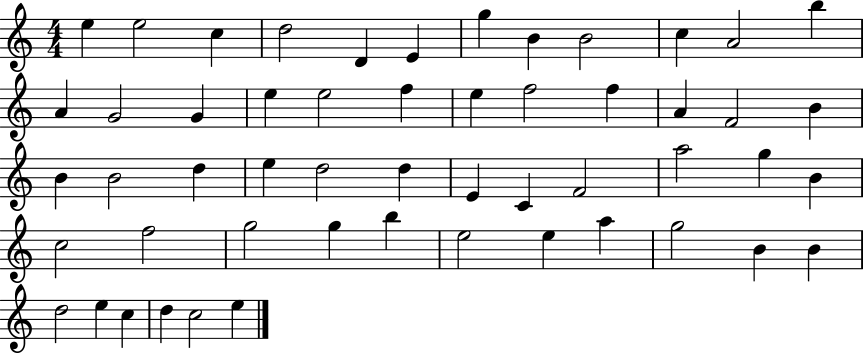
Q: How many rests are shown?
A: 0